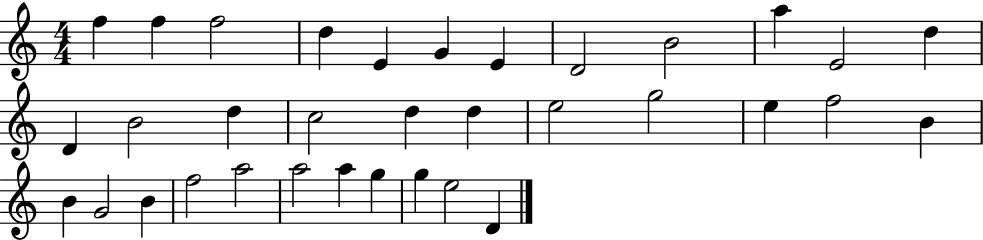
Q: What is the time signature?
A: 4/4